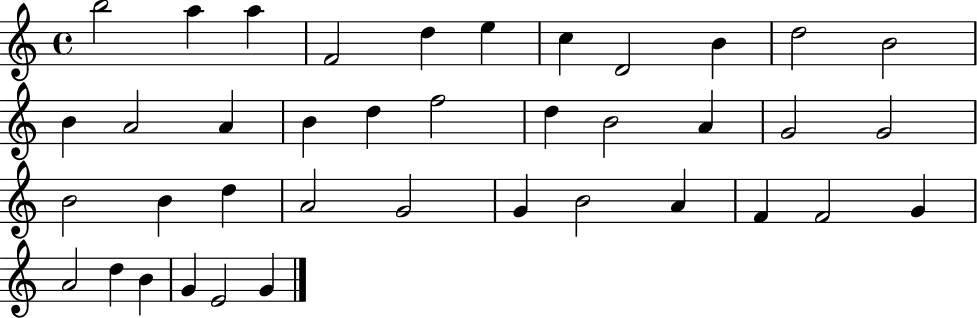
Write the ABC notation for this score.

X:1
T:
M:C
L:1/8
K:C
b4 a2 a2 | F4 d2 e2 | c2 D4 B2 | d4 B4 |
B2 A4 A2 | B2 d2 f4 | d2 B4 A2 | G4 G4 |
B4 B2 d2 | A4 G4 | G2 B4 A2 | F2 F4 G2 |
A4 d2 B2 | G2 E4 G2 |]